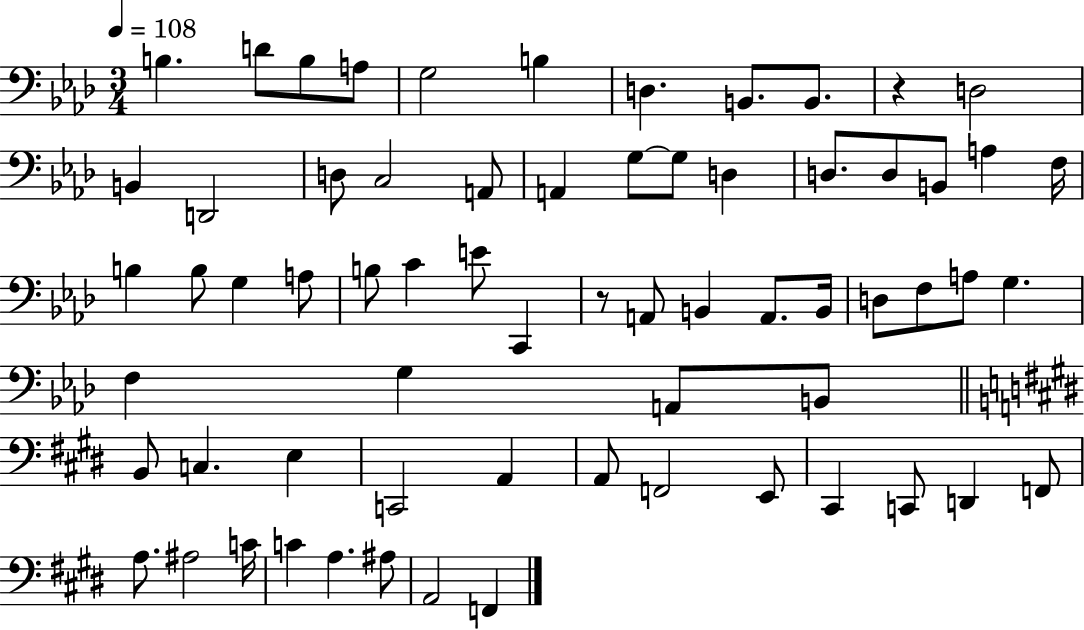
{
  \clef bass
  \numericTimeSignature
  \time 3/4
  \key aes \major
  \tempo 4 = 108
  b4. d'8 b8 a8 | g2 b4 | d4. b,8. b,8. | r4 d2 | \break b,4 d,2 | d8 c2 a,8 | a,4 g8~ g8 d4 | d8. d8 b,8 a4 f16 | \break b4 b8 g4 a8 | b8 c'4 e'8 c,4 | r8 a,8 b,4 a,8. b,16 | d8 f8 a8 g4. | \break f4 g4 a,8 b,8 | \bar "||" \break \key e \major b,8 c4. e4 | c,2 a,4 | a,8 f,2 e,8 | cis,4 c,8 d,4 f,8 | \break a8. ais2 c'16 | c'4 a4. ais8 | a,2 f,4 | \bar "|."
}